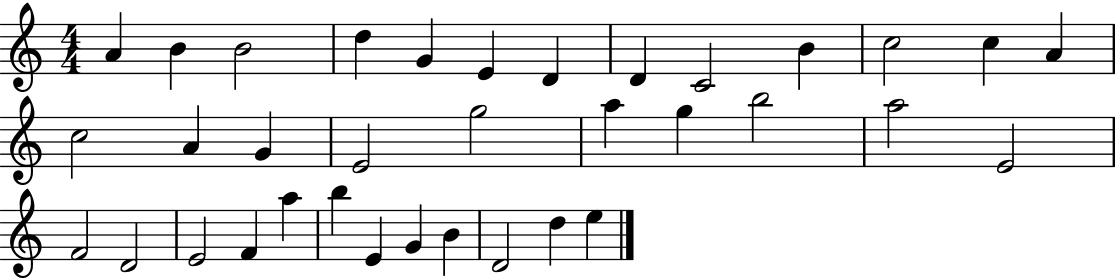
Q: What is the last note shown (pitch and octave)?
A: E5